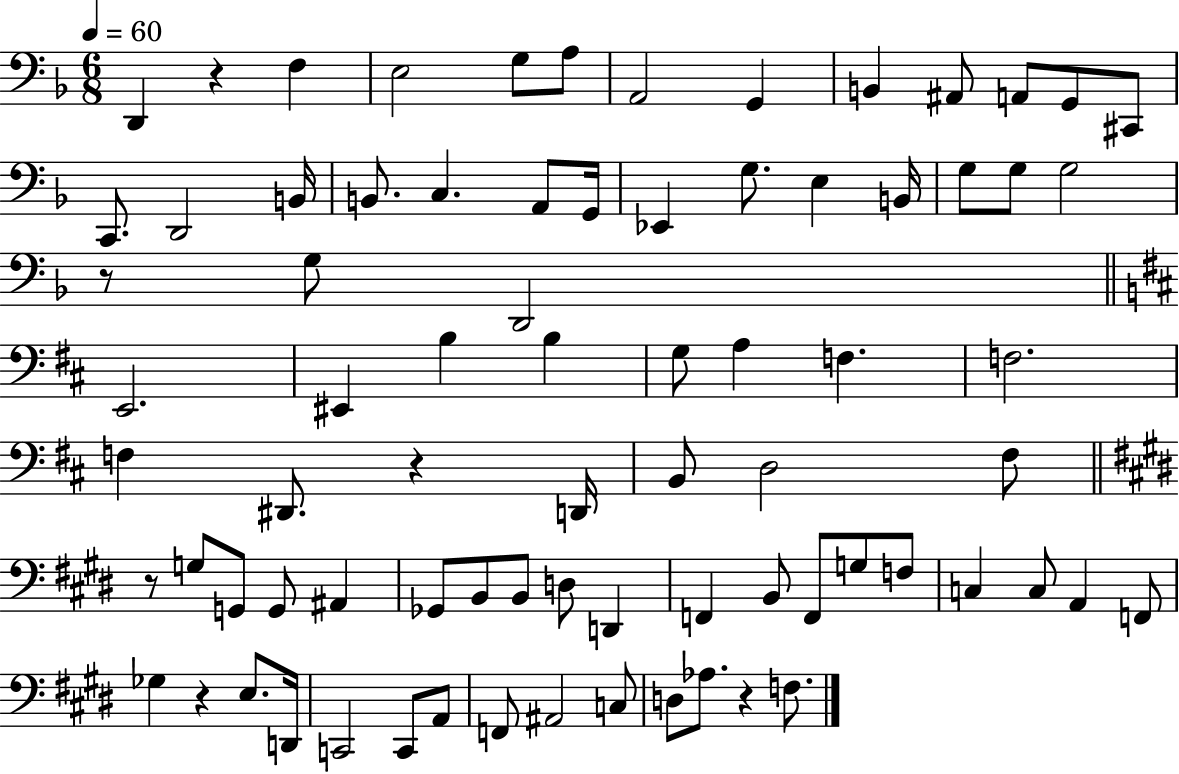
{
  \clef bass
  \numericTimeSignature
  \time 6/8
  \key f \major
  \tempo 4 = 60
  d,4 r4 f4 | e2 g8 a8 | a,2 g,4 | b,4 ais,8 a,8 g,8 cis,8 | \break c,8. d,2 b,16 | b,8. c4. a,8 g,16 | ees,4 g8. e4 b,16 | g8 g8 g2 | \break r8 g8 d,2 | \bar "||" \break \key d \major e,2. | eis,4 b4 b4 | g8 a4 f4. | f2. | \break f4 dis,8. r4 d,16 | b,8 d2 fis8 | \bar "||" \break \key e \major r8 g8 g,8 g,8 ais,4 | ges,8 b,8 b,8 d8 d,4 | f,4 b,8 f,8 g8 f8 | c4 c8 a,4 f,8 | \break ges4 r4 e8. d,16 | c,2 c,8 a,8 | f,8 ais,2 c8 | d8 aes8. r4 f8. | \break \bar "|."
}